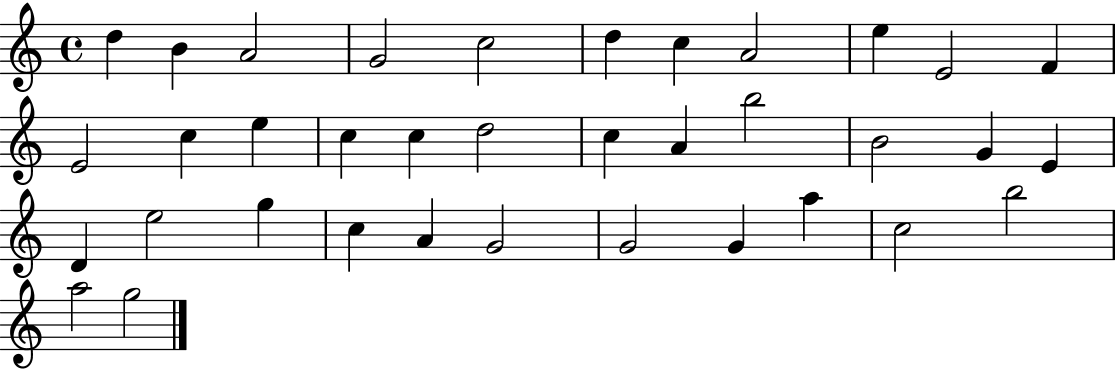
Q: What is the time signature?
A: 4/4